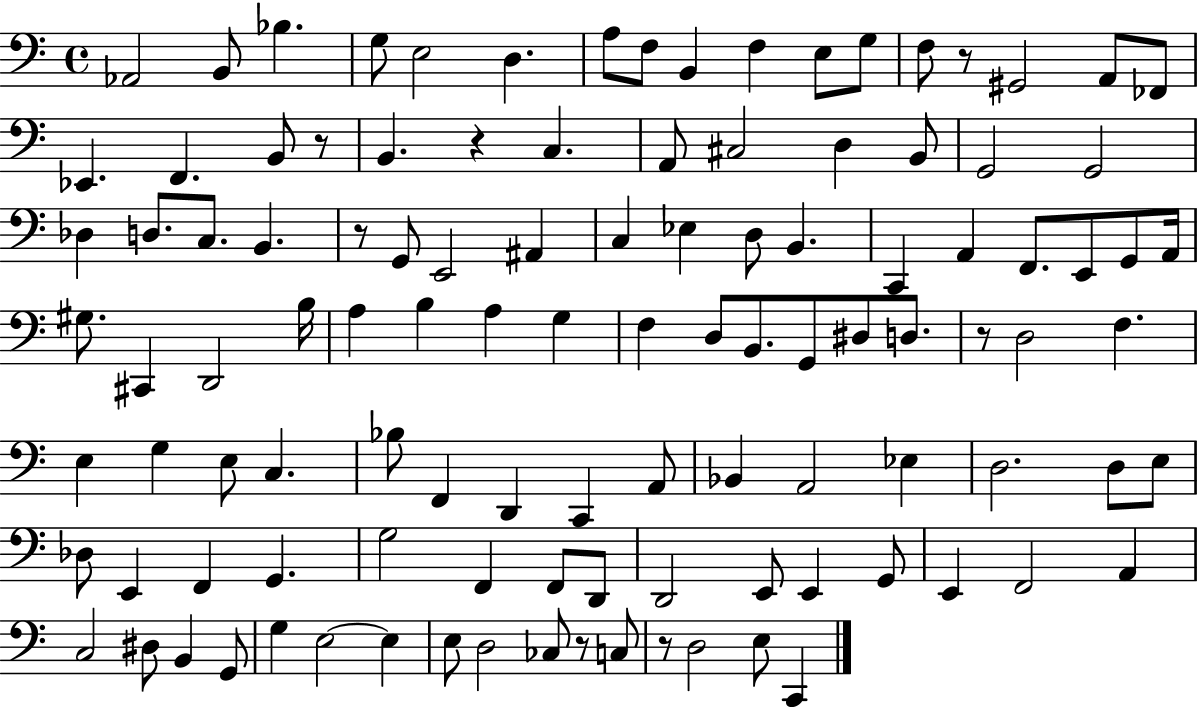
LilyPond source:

{
  \clef bass
  \time 4/4
  \defaultTimeSignature
  \key c \major
  aes,2 b,8 bes4. | g8 e2 d4. | a8 f8 b,4 f4 e8 g8 | f8 r8 gis,2 a,8 fes,8 | \break ees,4. f,4. b,8 r8 | b,4. r4 c4. | a,8 cis2 d4 b,8 | g,2 g,2 | \break des4 d8. c8. b,4. | r8 g,8 e,2 ais,4 | c4 ees4 d8 b,4. | c,4 a,4 f,8. e,8 g,8 a,16 | \break gis8. cis,4 d,2 b16 | a4 b4 a4 g4 | f4 d8 b,8. g,8 dis8 d8. | r8 d2 f4. | \break e4 g4 e8 c4. | bes8 f,4 d,4 c,4 a,8 | bes,4 a,2 ees4 | d2. d8 e8 | \break des8 e,4 f,4 g,4. | g2 f,4 f,8 d,8 | d,2 e,8 e,4 g,8 | e,4 f,2 a,4 | \break c2 dis8 b,4 g,8 | g4 e2~ e4 | e8 d2 ces8 r8 c8 | r8 d2 e8 c,4 | \break \bar "|."
}